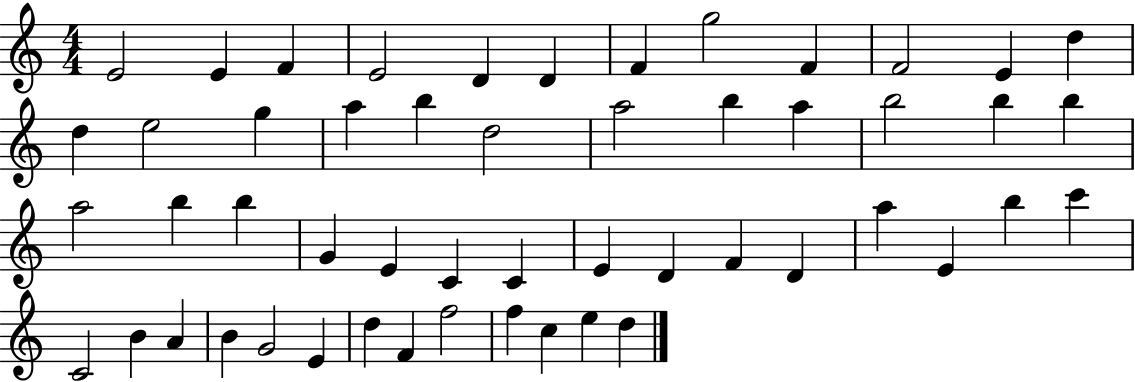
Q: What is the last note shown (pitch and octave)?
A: D5